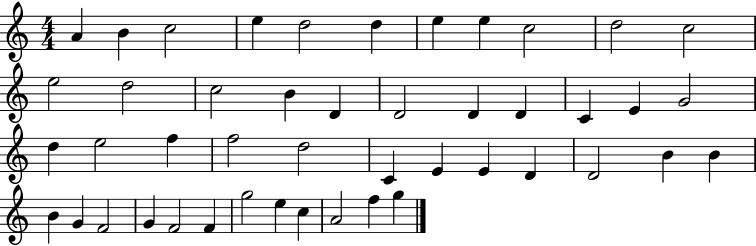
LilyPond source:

{
  \clef treble
  \numericTimeSignature
  \time 4/4
  \key c \major
  a'4 b'4 c''2 | e''4 d''2 d''4 | e''4 e''4 c''2 | d''2 c''2 | \break e''2 d''2 | c''2 b'4 d'4 | d'2 d'4 d'4 | c'4 e'4 g'2 | \break d''4 e''2 f''4 | f''2 d''2 | c'4 e'4 e'4 d'4 | d'2 b'4 b'4 | \break b'4 g'4 f'2 | g'4 f'2 f'4 | g''2 e''4 c''4 | a'2 f''4 g''4 | \break \bar "|."
}